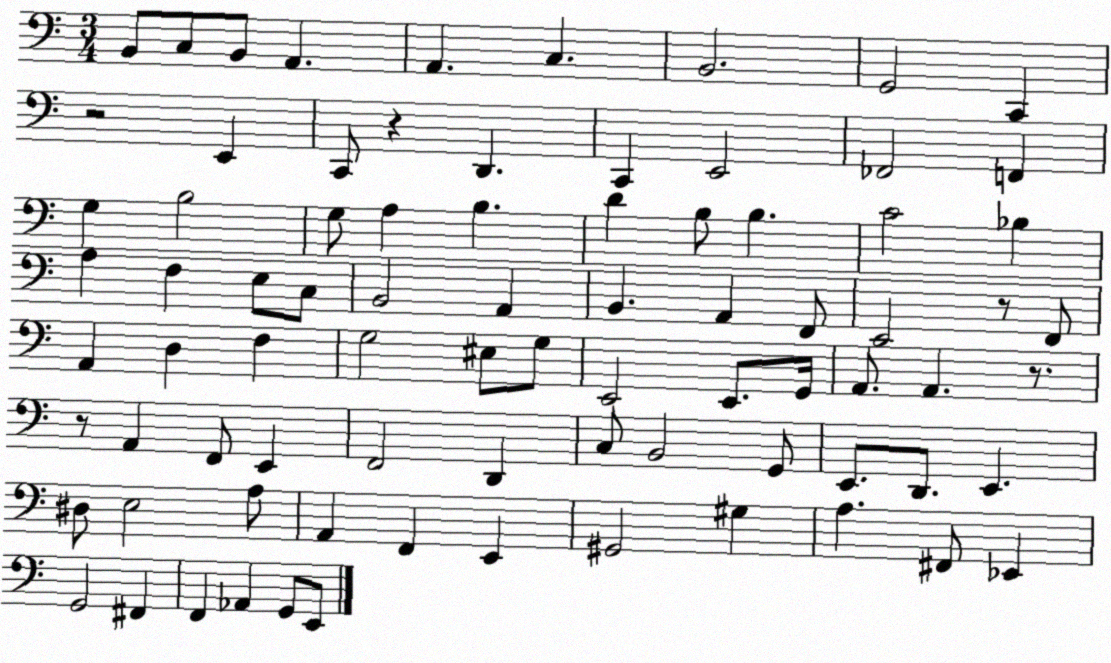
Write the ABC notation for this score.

X:1
T:
M:3/4
L:1/8
K:C clef=bass
B,, C, B,, A,,3 | A,,3 C,3 | B,,6 | G,,4 C,,2 |
z4 E,,2 | C,, z2 D,,3 | C,,2 E,,4 | _F,,4 =F,,2 |
G,2 B,4 | G, A,2 B,3 | D2 B, B,3 | C4 _B,2 |
A,2 F,2 E, C, | B,,4 A,,2 | B,,3 A,,2 F,, | E,,4 z F,, |
A,,2 D,2 F,2 | G,4 ^E, G, | E,,4 E,,3/2 G,,/2 | A,,3/2 A,,3 z3/2 |
z A,,2 F,, E,,2 | F,,4 D,,2 | C, B,,4 G,, | E,,3/2 D,,3/2 E,,3 |
^D, E,4 A, | A,,2 F,,2 E,,2 | ^G,,4 ^G,2 | A,3 ^F,, _E,,2 |
G,,4 ^F,,2 | F,,2 _A,,2 G,, E,, |]